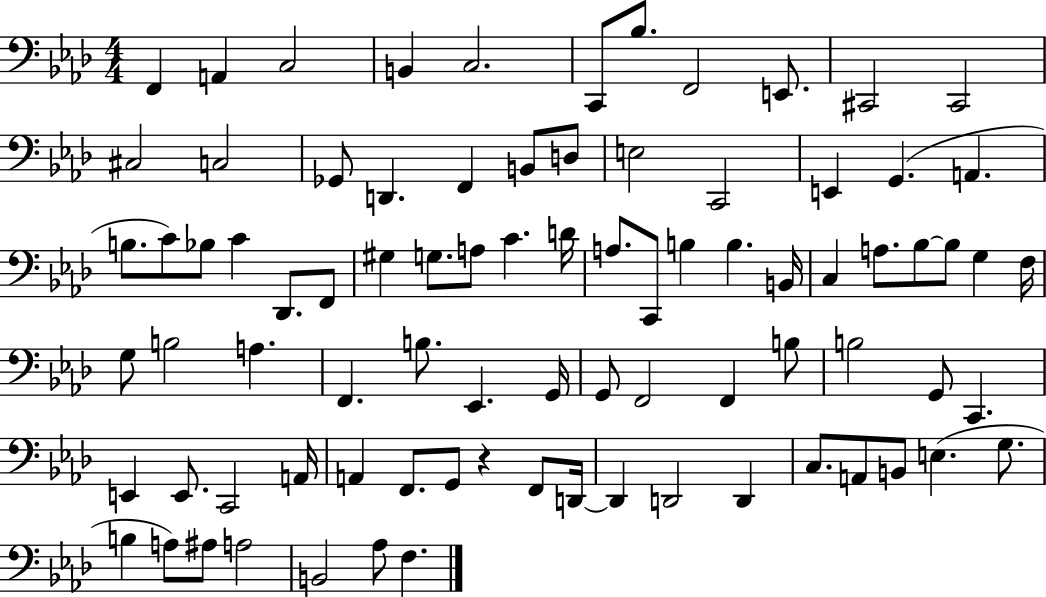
{
  \clef bass
  \numericTimeSignature
  \time 4/4
  \key aes \major
  f,4 a,4 c2 | b,4 c2. | c,8 bes8. f,2 e,8. | cis,2 cis,2 | \break cis2 c2 | ges,8 d,4. f,4 b,8 d8 | e2 c,2 | e,4 g,4.( a,4. | \break b8. c'8) bes8 c'4 des,8. f,8 | gis4 g8. a8 c'4. d'16 | a8. c,8 b4 b4. b,16 | c4 a8. bes8~ bes8 g4 f16 | \break g8 b2 a4. | f,4. b8. ees,4. g,16 | g,8 f,2 f,4 b8 | b2 g,8 c,4. | \break e,4 e,8. c,2 a,16 | a,4 f,8. g,8 r4 f,8 d,16~ | d,4 d,2 d,4 | c8. a,8 b,8 e4.( g8. | \break b4 a8) ais8 a2 | b,2 aes8 f4. | \bar "|."
}